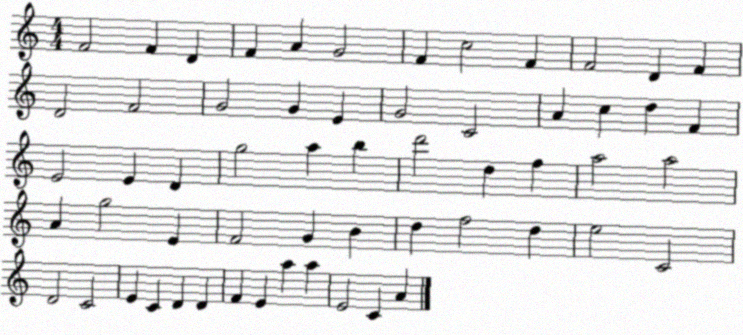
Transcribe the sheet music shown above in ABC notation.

X:1
T:
M:4/4
L:1/8
K:C
F4 F2 D2 | F2 A2 G4 | F2 c4 F2 | F4 D2 F2 |
D4 F4 | G4 G2 E2 | G4 C4 | A2 c2 d2 F2 |
E4 E2 D2 | g4 a2 b2 | d'4 d2 f2 | a4 a4 |
A2 g4 E2 | F4 G2 B2 | d2 f4 d2 | e4 C4 |
D4 C4 | E2 C2 D2 D2 | F2 E2 a2 a2 | E4 C2 A2 |]